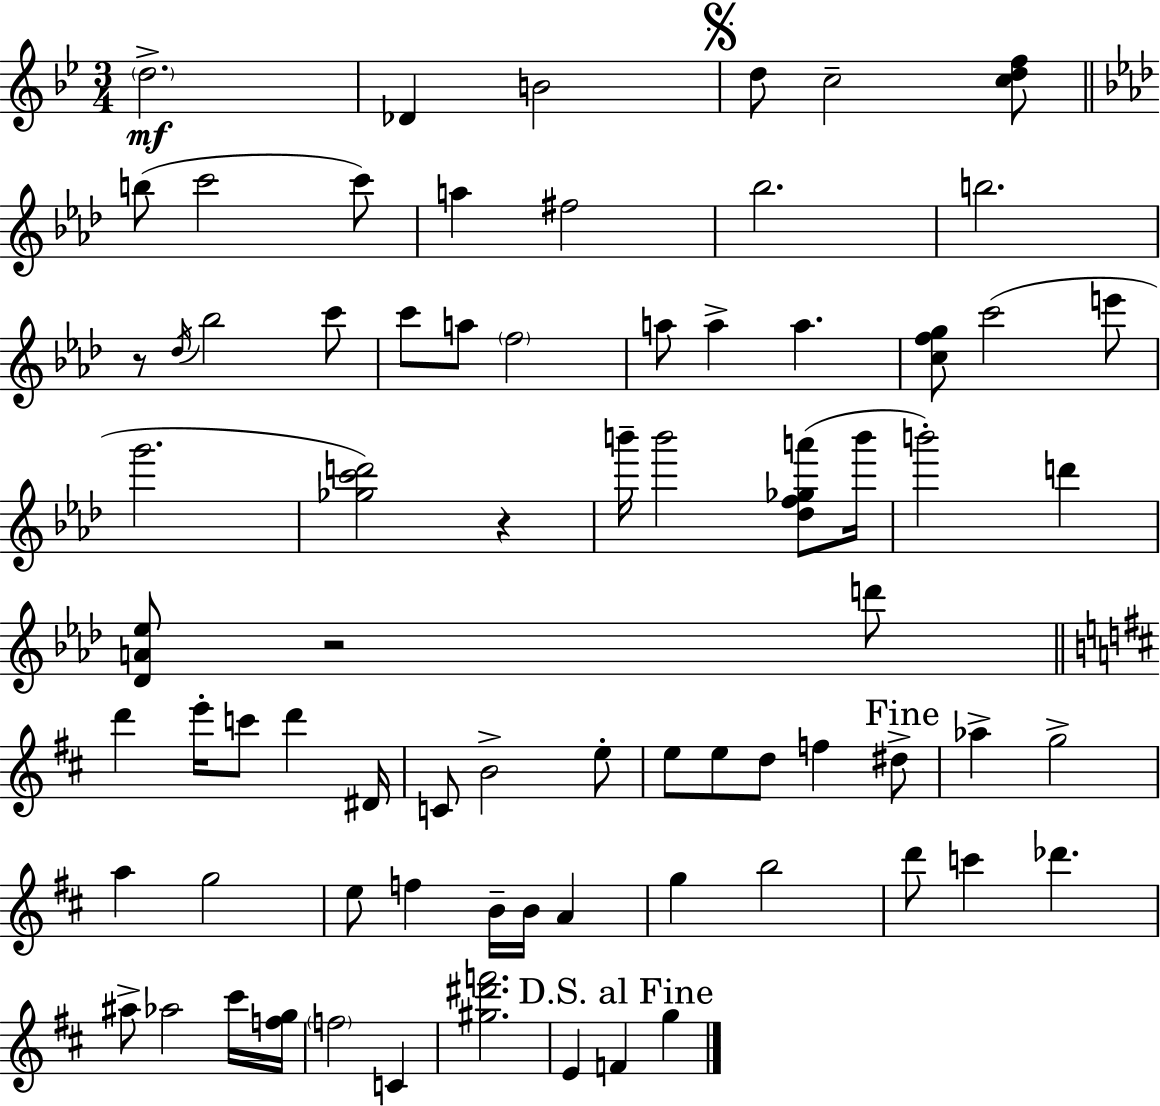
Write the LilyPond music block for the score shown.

{
  \clef treble
  \numericTimeSignature
  \time 3/4
  \key g \minor
  \parenthesize d''2.->\mf | des'4 b'2 | \mark \markup { \musicglyph "scripts.segno" } d''8 c''2-- <c'' d'' f''>8 | \bar "||" \break \key aes \major b''8( c'''2 c'''8) | a''4 fis''2 | bes''2. | b''2. | \break r8 \acciaccatura { des''16 } bes''2 c'''8 | c'''8 a''8 \parenthesize f''2 | a''8 a''4-> a''4. | <c'' f'' g''>8 c'''2( e'''8 | \break g'''2. | <ges'' c''' d'''>2) r4 | b'''16-- b'''2 <des'' f'' ges'' a'''>8( b'''16 | b'''2-.) d'''4 | \break <des' a' ees''>8 r2 d'''8 | \bar "||" \break \key d \major d'''4 e'''16-. c'''8 d'''4 dis'16 | c'8 b'2-> e''8-. | e''8 e''8 d''8 f''4 dis''8-> | \once \override Score.RehearsalMark.break-visibility = #begin-of-line-invisible \once \override Score.RehearsalMark.self-alignment-X = #RIGHT \mark "Fine" aes''4-> g''2-> | \break a''4 g''2 | e''8 f''4 b'16-- b'16 a'4 | g''4 b''2 | d'''8 c'''4 des'''4. | \break ais''8-> aes''2 cis'''16 <f'' g''>16 | \parenthesize f''2 c'4 | <gis'' dis''' f'''>2. | e'4 f'4 g''4 | \break \once \override Score.RehearsalMark.break-visibility = #begin-of-line-invisible \once \override Score.RehearsalMark.self-alignment-X = #RIGHT \mark "D.S. al Fine" \bar "|."
}